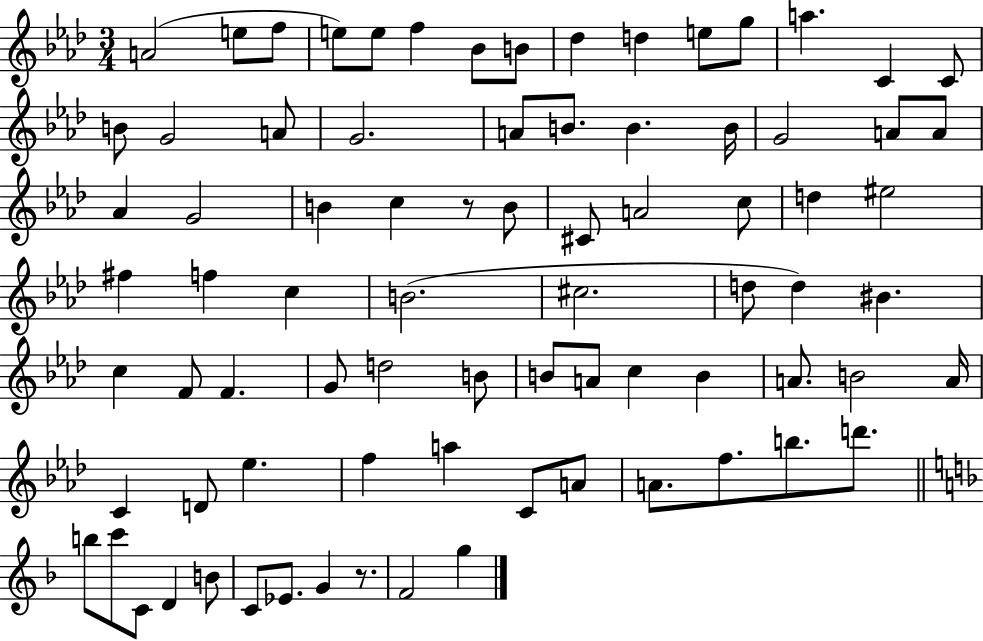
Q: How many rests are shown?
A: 2